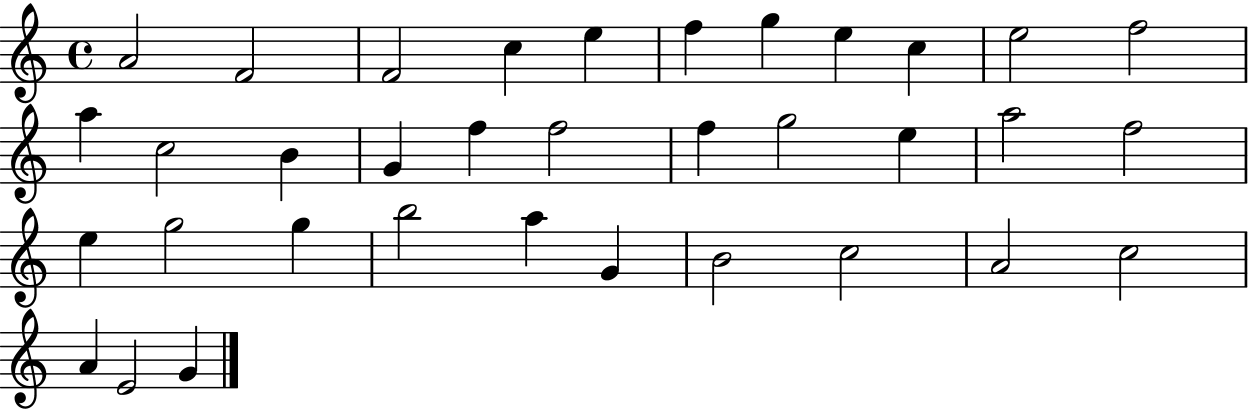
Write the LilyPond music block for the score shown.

{
  \clef treble
  \time 4/4
  \defaultTimeSignature
  \key c \major
  a'2 f'2 | f'2 c''4 e''4 | f''4 g''4 e''4 c''4 | e''2 f''2 | \break a''4 c''2 b'4 | g'4 f''4 f''2 | f''4 g''2 e''4 | a''2 f''2 | \break e''4 g''2 g''4 | b''2 a''4 g'4 | b'2 c''2 | a'2 c''2 | \break a'4 e'2 g'4 | \bar "|."
}